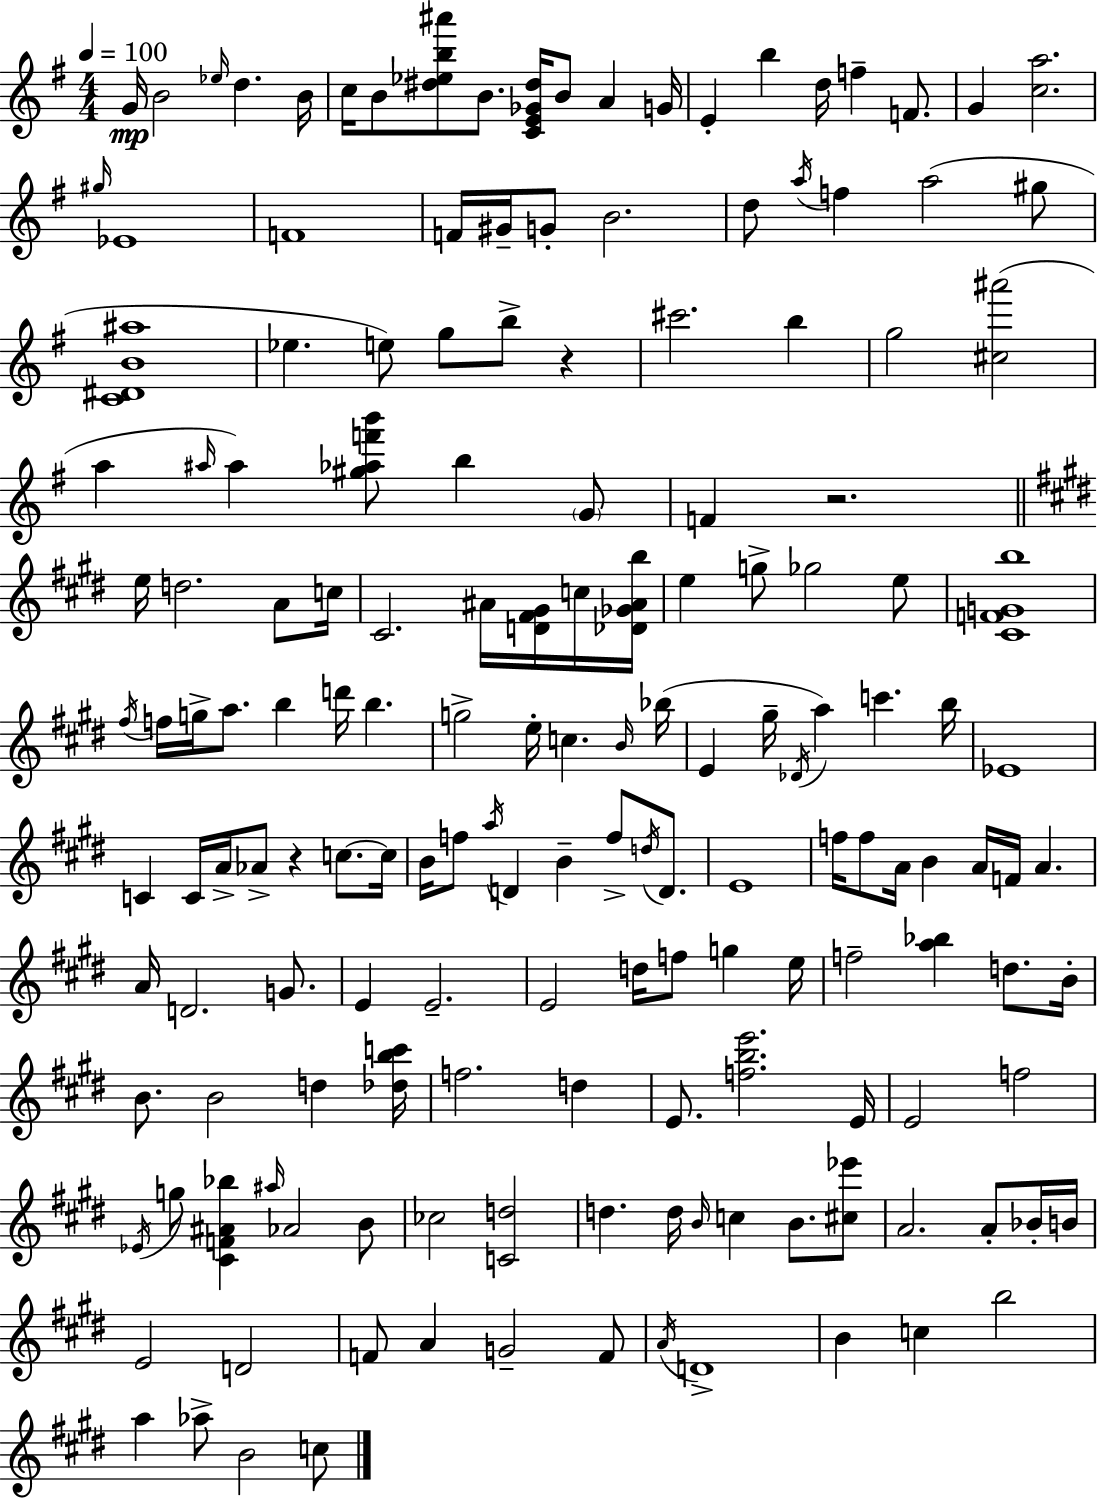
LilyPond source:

{
  \clef treble
  \numericTimeSignature
  \time 4/4
  \key e \minor
  \tempo 4 = 100
  g'16\mp b'2 \grace { ees''16 } d''4. b'16 | c''16 b'8 <dis'' ees'' b'' ais'''>8 b'8. <c' e' ges' dis''>16 b'8 a'4 g'16 | e'4-. b''4 d''16 f''4-- f'8. | g'4 <c'' a''>2. | \break \grace { gis''16 } ees'1 | f'1 | f'16 gis'16-- g'8-. b'2. | d''8 \acciaccatura { a''16 } f''4 a''2( gis''8 | \break <c' dis' b' ais''>1 | ees''4. e''8) g''8 b''8-> r4 | cis'''2. b''4 | g''2 <cis'' ais'''>2( | \break a''4 \grace { ais''16 } ais''4) <gis'' aes'' f''' b'''>8 b''4 \parenthesize g'8 | f'4 r2. | \bar "||" \break \key e \major e''16 d''2. a'8 c''16 | cis'2. ais'16 <d' fis' gis'>16 c''16 <des' ges' ais' b''>16 | e''4 g''8-> ges''2 e''8 | <cis' f' g' b''>1 | \break \acciaccatura { fis''16 } f''16 g''16-> a''8. b''4 d'''16 b''4. | g''2-> e''16-. c''4. \grace { b'16 } bes''16( | e'4 gis''16-- \acciaccatura { des'16 }) a''4 c'''4. b''16 | ees'1 | \break c'4 c'16 a'16-> aes'8-> r4 c''8.~ c''16 | b'16 f''8 \acciaccatura { a''16 } d'4 b'4-- f''8-> \acciaccatura { d''16 } d'8. | e'1 | f''16 f''8 a'16 b'4 a'16 f'16 a'4. | \break a'16 d'2. g'8. | e'4 e'2.-- | e'2 d''16 f''8 g''4 e''16 | f''2-- <a'' bes''>4 d''8. b'16-. | \break b'8. b'2 d''4 <des'' b'' c'''>16 | f''2. d''4 | e'8. <f'' b'' e'''>2. e'16 | e'2 f''2 | \break \acciaccatura { ees'16 } g''8 <cis' f' ais' bes''>4 \grace { ais''16 } aes'2 b'8 | ces''2 <c' d''>2 | d''4. d''16 \grace { b'16 } c''4 b'8. <cis'' ees'''>8 | a'2. a'8-. bes'16-. b'16 | \break e'2 d'2 | f'8 a'4 g'2-- f'8 | \acciaccatura { a'16 } d'1-> | b'4 c''4 b''2 | \break a''4 aes''8-> b'2 c''8 | \bar "|."
}